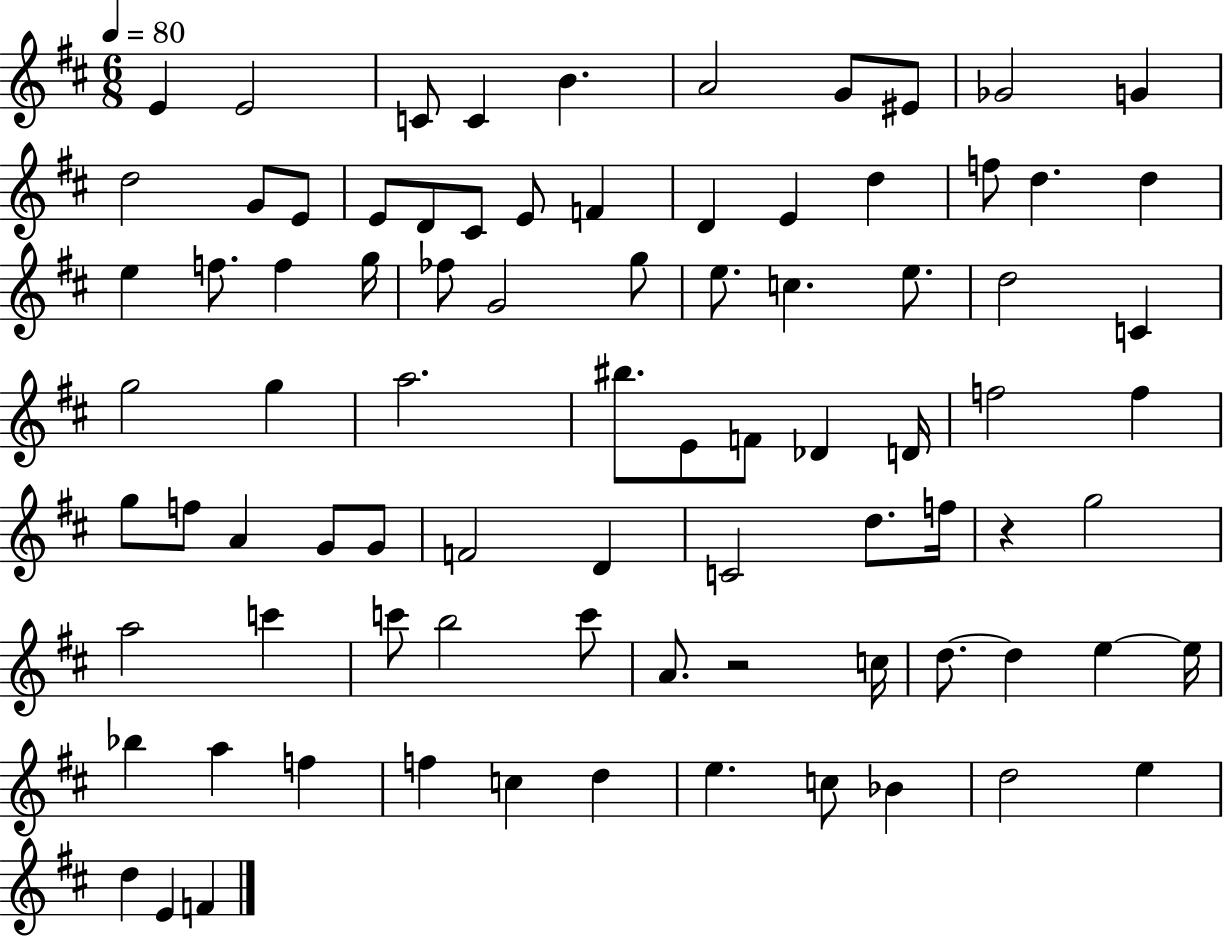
{
  \clef treble
  \numericTimeSignature
  \time 6/8
  \key d \major
  \tempo 4 = 80
  e'4 e'2 | c'8 c'4 b'4. | a'2 g'8 eis'8 | ges'2 g'4 | \break d''2 g'8 e'8 | e'8 d'8 cis'8 e'8 f'4 | d'4 e'4 d''4 | f''8 d''4. d''4 | \break e''4 f''8. f''4 g''16 | fes''8 g'2 g''8 | e''8. c''4. e''8. | d''2 c'4 | \break g''2 g''4 | a''2. | bis''8. e'8 f'8 des'4 d'16 | f''2 f''4 | \break g''8 f''8 a'4 g'8 g'8 | f'2 d'4 | c'2 d''8. f''16 | r4 g''2 | \break a''2 c'''4 | c'''8 b''2 c'''8 | a'8. r2 c''16 | d''8.~ d''4 e''4~ e''16 | \break bes''4 a''4 f''4 | f''4 c''4 d''4 | e''4. c''8 bes'4 | d''2 e''4 | \break d''4 e'4 f'4 | \bar "|."
}